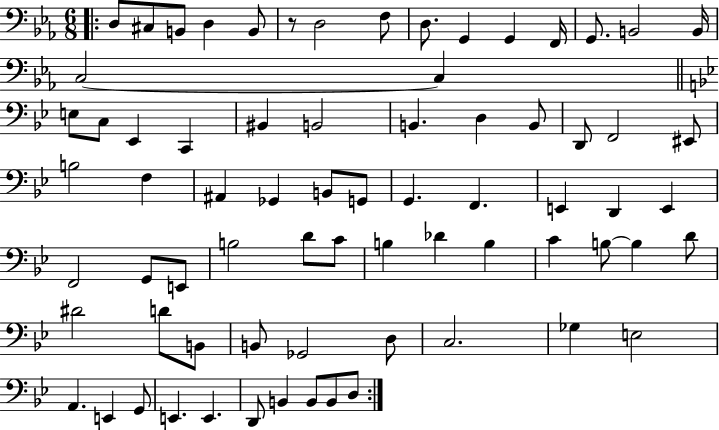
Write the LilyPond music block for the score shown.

{
  \clef bass
  \numericTimeSignature
  \time 6/8
  \key ees \major
  \repeat volta 2 { \bar ".|:" d8 cis8 b,8 d4 b,8 | r8 d2 f8 | d8. g,4 g,4 f,16 | g,8. b,2 b,16 | \break c2~ c4 | \bar "||" \break \key bes \major e8 c8 ees,4 c,4 | bis,4 b,2 | b,4. d4 b,8 | d,8 f,2 eis,8 | \break b2 f4 | ais,4 ges,4 b,8 g,8 | g,4. f,4. | e,4 d,4 e,4 | \break f,2 g,8 e,8 | b2 d'8 c'8 | b4 des'4 b4 | c'4 b8~ b4 d'8 | \break dis'2 d'8 b,8 | b,8 ges,2 d8 | c2. | ges4 e2 | \break a,4. e,4 g,8 | e,4. e,4. | d,8 b,4 b,8 b,8 d8 | }
}